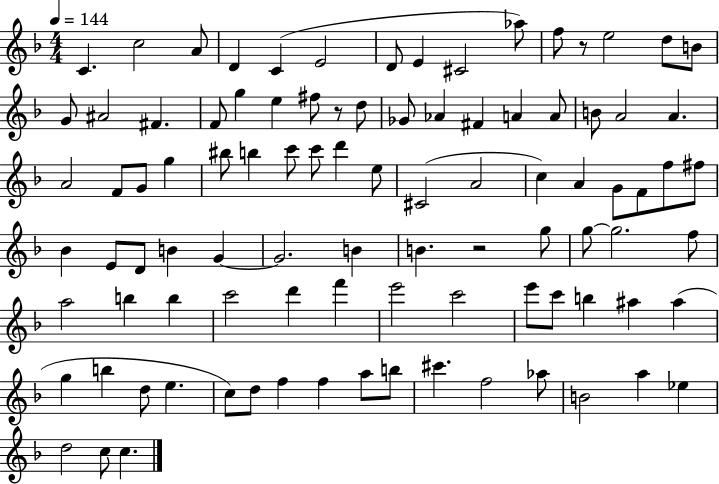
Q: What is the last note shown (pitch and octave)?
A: C5